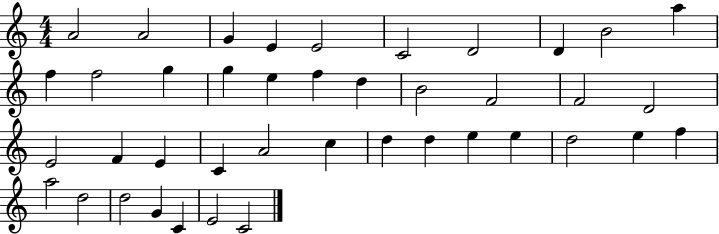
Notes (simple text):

A4/h A4/h G4/q E4/q E4/h C4/h D4/h D4/q B4/h A5/q F5/q F5/h G5/q G5/q E5/q F5/q D5/q B4/h F4/h F4/h D4/h E4/h F4/q E4/q C4/q A4/h C5/q D5/q D5/q E5/q E5/q D5/h E5/q F5/q A5/h D5/h D5/h G4/q C4/q E4/h C4/h